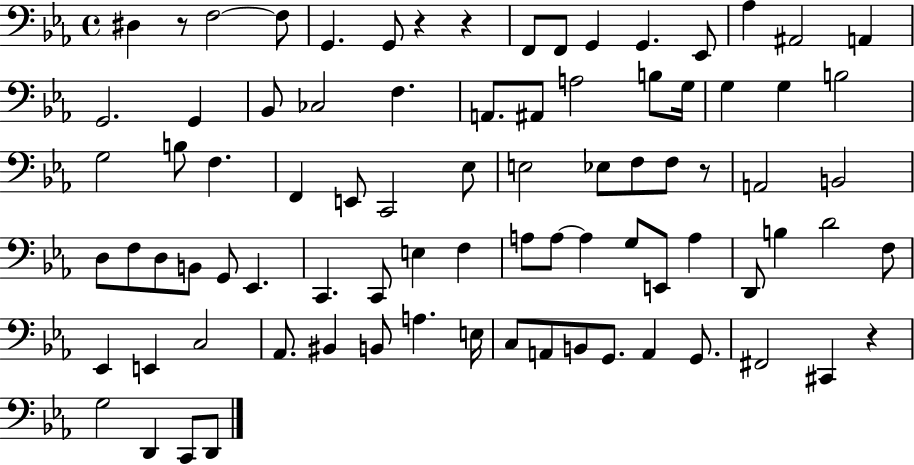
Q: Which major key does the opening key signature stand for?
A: Eb major